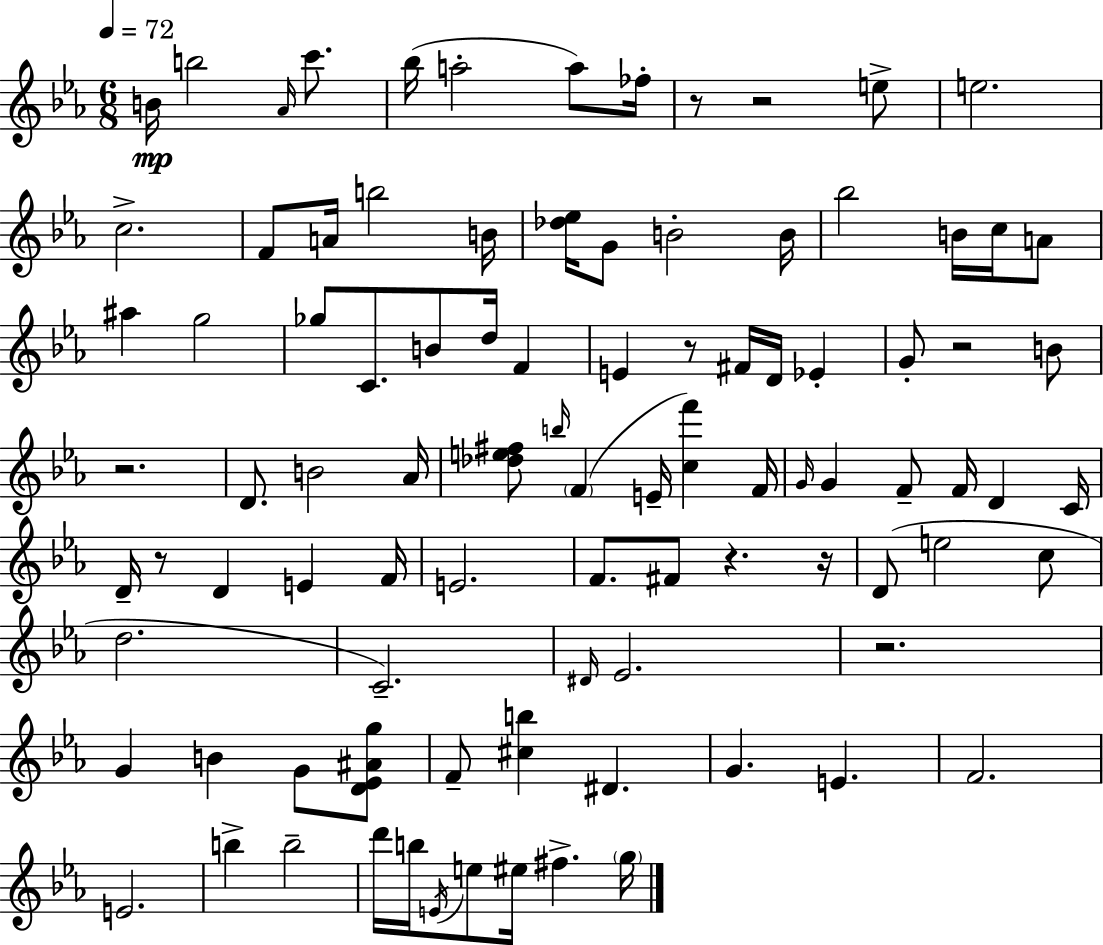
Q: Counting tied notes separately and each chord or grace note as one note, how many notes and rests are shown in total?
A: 94